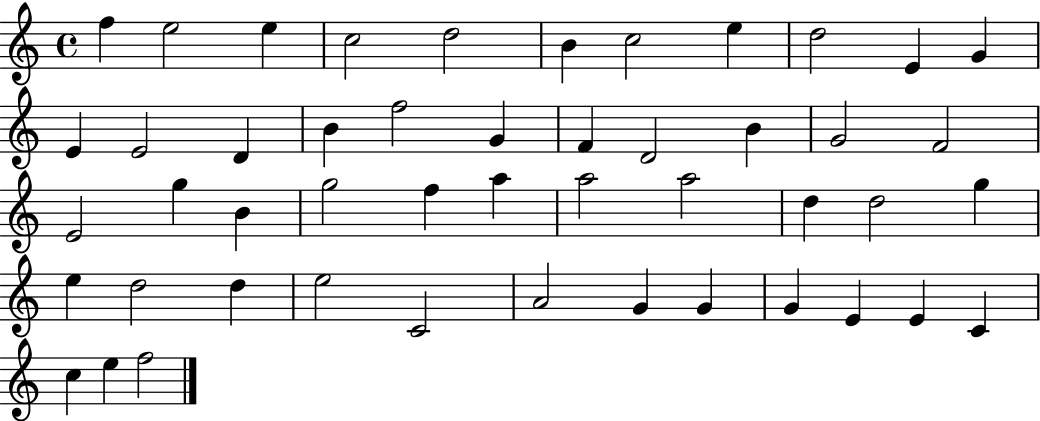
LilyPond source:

{
  \clef treble
  \time 4/4
  \defaultTimeSignature
  \key c \major
  f''4 e''2 e''4 | c''2 d''2 | b'4 c''2 e''4 | d''2 e'4 g'4 | \break e'4 e'2 d'4 | b'4 f''2 g'4 | f'4 d'2 b'4 | g'2 f'2 | \break e'2 g''4 b'4 | g''2 f''4 a''4 | a''2 a''2 | d''4 d''2 g''4 | \break e''4 d''2 d''4 | e''2 c'2 | a'2 g'4 g'4 | g'4 e'4 e'4 c'4 | \break c''4 e''4 f''2 | \bar "|."
}